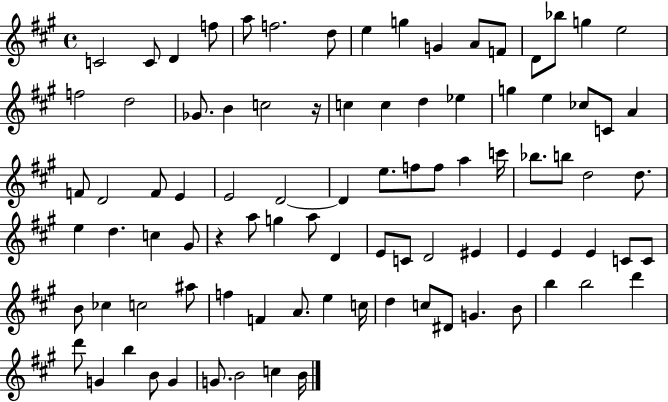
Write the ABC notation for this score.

X:1
T:
M:C
L:1/8
K:A
=C4 =C D2 =f | a =f6 d | e2 =g2 =G2 A =F | D _b =g2 e4 |
=f4 d4 | _G3/2 B2 =c4 z/2 | =c2 =c2 d2 _e2 | =g2 e2 _c =C A2 |
=F D4 =F E2 | E4 D4- | D2 e3/2 =f =f a2 =c'/2 | _b3/2 =b d4 d3/2 |
e2 d3 =c2 G | z2 a =g2 a D2 | E =C D4 ^E2 | E2 E2 E2 =C =C |
B _c2 =c4 ^a | =f2 =F2 A3/2 e2 =c/2 | d2 =c ^D =G3 B | b2 b4 d'2 |
d' =G2 b2 B =G2 | =G3/2 B4 =c2 B/2 |]